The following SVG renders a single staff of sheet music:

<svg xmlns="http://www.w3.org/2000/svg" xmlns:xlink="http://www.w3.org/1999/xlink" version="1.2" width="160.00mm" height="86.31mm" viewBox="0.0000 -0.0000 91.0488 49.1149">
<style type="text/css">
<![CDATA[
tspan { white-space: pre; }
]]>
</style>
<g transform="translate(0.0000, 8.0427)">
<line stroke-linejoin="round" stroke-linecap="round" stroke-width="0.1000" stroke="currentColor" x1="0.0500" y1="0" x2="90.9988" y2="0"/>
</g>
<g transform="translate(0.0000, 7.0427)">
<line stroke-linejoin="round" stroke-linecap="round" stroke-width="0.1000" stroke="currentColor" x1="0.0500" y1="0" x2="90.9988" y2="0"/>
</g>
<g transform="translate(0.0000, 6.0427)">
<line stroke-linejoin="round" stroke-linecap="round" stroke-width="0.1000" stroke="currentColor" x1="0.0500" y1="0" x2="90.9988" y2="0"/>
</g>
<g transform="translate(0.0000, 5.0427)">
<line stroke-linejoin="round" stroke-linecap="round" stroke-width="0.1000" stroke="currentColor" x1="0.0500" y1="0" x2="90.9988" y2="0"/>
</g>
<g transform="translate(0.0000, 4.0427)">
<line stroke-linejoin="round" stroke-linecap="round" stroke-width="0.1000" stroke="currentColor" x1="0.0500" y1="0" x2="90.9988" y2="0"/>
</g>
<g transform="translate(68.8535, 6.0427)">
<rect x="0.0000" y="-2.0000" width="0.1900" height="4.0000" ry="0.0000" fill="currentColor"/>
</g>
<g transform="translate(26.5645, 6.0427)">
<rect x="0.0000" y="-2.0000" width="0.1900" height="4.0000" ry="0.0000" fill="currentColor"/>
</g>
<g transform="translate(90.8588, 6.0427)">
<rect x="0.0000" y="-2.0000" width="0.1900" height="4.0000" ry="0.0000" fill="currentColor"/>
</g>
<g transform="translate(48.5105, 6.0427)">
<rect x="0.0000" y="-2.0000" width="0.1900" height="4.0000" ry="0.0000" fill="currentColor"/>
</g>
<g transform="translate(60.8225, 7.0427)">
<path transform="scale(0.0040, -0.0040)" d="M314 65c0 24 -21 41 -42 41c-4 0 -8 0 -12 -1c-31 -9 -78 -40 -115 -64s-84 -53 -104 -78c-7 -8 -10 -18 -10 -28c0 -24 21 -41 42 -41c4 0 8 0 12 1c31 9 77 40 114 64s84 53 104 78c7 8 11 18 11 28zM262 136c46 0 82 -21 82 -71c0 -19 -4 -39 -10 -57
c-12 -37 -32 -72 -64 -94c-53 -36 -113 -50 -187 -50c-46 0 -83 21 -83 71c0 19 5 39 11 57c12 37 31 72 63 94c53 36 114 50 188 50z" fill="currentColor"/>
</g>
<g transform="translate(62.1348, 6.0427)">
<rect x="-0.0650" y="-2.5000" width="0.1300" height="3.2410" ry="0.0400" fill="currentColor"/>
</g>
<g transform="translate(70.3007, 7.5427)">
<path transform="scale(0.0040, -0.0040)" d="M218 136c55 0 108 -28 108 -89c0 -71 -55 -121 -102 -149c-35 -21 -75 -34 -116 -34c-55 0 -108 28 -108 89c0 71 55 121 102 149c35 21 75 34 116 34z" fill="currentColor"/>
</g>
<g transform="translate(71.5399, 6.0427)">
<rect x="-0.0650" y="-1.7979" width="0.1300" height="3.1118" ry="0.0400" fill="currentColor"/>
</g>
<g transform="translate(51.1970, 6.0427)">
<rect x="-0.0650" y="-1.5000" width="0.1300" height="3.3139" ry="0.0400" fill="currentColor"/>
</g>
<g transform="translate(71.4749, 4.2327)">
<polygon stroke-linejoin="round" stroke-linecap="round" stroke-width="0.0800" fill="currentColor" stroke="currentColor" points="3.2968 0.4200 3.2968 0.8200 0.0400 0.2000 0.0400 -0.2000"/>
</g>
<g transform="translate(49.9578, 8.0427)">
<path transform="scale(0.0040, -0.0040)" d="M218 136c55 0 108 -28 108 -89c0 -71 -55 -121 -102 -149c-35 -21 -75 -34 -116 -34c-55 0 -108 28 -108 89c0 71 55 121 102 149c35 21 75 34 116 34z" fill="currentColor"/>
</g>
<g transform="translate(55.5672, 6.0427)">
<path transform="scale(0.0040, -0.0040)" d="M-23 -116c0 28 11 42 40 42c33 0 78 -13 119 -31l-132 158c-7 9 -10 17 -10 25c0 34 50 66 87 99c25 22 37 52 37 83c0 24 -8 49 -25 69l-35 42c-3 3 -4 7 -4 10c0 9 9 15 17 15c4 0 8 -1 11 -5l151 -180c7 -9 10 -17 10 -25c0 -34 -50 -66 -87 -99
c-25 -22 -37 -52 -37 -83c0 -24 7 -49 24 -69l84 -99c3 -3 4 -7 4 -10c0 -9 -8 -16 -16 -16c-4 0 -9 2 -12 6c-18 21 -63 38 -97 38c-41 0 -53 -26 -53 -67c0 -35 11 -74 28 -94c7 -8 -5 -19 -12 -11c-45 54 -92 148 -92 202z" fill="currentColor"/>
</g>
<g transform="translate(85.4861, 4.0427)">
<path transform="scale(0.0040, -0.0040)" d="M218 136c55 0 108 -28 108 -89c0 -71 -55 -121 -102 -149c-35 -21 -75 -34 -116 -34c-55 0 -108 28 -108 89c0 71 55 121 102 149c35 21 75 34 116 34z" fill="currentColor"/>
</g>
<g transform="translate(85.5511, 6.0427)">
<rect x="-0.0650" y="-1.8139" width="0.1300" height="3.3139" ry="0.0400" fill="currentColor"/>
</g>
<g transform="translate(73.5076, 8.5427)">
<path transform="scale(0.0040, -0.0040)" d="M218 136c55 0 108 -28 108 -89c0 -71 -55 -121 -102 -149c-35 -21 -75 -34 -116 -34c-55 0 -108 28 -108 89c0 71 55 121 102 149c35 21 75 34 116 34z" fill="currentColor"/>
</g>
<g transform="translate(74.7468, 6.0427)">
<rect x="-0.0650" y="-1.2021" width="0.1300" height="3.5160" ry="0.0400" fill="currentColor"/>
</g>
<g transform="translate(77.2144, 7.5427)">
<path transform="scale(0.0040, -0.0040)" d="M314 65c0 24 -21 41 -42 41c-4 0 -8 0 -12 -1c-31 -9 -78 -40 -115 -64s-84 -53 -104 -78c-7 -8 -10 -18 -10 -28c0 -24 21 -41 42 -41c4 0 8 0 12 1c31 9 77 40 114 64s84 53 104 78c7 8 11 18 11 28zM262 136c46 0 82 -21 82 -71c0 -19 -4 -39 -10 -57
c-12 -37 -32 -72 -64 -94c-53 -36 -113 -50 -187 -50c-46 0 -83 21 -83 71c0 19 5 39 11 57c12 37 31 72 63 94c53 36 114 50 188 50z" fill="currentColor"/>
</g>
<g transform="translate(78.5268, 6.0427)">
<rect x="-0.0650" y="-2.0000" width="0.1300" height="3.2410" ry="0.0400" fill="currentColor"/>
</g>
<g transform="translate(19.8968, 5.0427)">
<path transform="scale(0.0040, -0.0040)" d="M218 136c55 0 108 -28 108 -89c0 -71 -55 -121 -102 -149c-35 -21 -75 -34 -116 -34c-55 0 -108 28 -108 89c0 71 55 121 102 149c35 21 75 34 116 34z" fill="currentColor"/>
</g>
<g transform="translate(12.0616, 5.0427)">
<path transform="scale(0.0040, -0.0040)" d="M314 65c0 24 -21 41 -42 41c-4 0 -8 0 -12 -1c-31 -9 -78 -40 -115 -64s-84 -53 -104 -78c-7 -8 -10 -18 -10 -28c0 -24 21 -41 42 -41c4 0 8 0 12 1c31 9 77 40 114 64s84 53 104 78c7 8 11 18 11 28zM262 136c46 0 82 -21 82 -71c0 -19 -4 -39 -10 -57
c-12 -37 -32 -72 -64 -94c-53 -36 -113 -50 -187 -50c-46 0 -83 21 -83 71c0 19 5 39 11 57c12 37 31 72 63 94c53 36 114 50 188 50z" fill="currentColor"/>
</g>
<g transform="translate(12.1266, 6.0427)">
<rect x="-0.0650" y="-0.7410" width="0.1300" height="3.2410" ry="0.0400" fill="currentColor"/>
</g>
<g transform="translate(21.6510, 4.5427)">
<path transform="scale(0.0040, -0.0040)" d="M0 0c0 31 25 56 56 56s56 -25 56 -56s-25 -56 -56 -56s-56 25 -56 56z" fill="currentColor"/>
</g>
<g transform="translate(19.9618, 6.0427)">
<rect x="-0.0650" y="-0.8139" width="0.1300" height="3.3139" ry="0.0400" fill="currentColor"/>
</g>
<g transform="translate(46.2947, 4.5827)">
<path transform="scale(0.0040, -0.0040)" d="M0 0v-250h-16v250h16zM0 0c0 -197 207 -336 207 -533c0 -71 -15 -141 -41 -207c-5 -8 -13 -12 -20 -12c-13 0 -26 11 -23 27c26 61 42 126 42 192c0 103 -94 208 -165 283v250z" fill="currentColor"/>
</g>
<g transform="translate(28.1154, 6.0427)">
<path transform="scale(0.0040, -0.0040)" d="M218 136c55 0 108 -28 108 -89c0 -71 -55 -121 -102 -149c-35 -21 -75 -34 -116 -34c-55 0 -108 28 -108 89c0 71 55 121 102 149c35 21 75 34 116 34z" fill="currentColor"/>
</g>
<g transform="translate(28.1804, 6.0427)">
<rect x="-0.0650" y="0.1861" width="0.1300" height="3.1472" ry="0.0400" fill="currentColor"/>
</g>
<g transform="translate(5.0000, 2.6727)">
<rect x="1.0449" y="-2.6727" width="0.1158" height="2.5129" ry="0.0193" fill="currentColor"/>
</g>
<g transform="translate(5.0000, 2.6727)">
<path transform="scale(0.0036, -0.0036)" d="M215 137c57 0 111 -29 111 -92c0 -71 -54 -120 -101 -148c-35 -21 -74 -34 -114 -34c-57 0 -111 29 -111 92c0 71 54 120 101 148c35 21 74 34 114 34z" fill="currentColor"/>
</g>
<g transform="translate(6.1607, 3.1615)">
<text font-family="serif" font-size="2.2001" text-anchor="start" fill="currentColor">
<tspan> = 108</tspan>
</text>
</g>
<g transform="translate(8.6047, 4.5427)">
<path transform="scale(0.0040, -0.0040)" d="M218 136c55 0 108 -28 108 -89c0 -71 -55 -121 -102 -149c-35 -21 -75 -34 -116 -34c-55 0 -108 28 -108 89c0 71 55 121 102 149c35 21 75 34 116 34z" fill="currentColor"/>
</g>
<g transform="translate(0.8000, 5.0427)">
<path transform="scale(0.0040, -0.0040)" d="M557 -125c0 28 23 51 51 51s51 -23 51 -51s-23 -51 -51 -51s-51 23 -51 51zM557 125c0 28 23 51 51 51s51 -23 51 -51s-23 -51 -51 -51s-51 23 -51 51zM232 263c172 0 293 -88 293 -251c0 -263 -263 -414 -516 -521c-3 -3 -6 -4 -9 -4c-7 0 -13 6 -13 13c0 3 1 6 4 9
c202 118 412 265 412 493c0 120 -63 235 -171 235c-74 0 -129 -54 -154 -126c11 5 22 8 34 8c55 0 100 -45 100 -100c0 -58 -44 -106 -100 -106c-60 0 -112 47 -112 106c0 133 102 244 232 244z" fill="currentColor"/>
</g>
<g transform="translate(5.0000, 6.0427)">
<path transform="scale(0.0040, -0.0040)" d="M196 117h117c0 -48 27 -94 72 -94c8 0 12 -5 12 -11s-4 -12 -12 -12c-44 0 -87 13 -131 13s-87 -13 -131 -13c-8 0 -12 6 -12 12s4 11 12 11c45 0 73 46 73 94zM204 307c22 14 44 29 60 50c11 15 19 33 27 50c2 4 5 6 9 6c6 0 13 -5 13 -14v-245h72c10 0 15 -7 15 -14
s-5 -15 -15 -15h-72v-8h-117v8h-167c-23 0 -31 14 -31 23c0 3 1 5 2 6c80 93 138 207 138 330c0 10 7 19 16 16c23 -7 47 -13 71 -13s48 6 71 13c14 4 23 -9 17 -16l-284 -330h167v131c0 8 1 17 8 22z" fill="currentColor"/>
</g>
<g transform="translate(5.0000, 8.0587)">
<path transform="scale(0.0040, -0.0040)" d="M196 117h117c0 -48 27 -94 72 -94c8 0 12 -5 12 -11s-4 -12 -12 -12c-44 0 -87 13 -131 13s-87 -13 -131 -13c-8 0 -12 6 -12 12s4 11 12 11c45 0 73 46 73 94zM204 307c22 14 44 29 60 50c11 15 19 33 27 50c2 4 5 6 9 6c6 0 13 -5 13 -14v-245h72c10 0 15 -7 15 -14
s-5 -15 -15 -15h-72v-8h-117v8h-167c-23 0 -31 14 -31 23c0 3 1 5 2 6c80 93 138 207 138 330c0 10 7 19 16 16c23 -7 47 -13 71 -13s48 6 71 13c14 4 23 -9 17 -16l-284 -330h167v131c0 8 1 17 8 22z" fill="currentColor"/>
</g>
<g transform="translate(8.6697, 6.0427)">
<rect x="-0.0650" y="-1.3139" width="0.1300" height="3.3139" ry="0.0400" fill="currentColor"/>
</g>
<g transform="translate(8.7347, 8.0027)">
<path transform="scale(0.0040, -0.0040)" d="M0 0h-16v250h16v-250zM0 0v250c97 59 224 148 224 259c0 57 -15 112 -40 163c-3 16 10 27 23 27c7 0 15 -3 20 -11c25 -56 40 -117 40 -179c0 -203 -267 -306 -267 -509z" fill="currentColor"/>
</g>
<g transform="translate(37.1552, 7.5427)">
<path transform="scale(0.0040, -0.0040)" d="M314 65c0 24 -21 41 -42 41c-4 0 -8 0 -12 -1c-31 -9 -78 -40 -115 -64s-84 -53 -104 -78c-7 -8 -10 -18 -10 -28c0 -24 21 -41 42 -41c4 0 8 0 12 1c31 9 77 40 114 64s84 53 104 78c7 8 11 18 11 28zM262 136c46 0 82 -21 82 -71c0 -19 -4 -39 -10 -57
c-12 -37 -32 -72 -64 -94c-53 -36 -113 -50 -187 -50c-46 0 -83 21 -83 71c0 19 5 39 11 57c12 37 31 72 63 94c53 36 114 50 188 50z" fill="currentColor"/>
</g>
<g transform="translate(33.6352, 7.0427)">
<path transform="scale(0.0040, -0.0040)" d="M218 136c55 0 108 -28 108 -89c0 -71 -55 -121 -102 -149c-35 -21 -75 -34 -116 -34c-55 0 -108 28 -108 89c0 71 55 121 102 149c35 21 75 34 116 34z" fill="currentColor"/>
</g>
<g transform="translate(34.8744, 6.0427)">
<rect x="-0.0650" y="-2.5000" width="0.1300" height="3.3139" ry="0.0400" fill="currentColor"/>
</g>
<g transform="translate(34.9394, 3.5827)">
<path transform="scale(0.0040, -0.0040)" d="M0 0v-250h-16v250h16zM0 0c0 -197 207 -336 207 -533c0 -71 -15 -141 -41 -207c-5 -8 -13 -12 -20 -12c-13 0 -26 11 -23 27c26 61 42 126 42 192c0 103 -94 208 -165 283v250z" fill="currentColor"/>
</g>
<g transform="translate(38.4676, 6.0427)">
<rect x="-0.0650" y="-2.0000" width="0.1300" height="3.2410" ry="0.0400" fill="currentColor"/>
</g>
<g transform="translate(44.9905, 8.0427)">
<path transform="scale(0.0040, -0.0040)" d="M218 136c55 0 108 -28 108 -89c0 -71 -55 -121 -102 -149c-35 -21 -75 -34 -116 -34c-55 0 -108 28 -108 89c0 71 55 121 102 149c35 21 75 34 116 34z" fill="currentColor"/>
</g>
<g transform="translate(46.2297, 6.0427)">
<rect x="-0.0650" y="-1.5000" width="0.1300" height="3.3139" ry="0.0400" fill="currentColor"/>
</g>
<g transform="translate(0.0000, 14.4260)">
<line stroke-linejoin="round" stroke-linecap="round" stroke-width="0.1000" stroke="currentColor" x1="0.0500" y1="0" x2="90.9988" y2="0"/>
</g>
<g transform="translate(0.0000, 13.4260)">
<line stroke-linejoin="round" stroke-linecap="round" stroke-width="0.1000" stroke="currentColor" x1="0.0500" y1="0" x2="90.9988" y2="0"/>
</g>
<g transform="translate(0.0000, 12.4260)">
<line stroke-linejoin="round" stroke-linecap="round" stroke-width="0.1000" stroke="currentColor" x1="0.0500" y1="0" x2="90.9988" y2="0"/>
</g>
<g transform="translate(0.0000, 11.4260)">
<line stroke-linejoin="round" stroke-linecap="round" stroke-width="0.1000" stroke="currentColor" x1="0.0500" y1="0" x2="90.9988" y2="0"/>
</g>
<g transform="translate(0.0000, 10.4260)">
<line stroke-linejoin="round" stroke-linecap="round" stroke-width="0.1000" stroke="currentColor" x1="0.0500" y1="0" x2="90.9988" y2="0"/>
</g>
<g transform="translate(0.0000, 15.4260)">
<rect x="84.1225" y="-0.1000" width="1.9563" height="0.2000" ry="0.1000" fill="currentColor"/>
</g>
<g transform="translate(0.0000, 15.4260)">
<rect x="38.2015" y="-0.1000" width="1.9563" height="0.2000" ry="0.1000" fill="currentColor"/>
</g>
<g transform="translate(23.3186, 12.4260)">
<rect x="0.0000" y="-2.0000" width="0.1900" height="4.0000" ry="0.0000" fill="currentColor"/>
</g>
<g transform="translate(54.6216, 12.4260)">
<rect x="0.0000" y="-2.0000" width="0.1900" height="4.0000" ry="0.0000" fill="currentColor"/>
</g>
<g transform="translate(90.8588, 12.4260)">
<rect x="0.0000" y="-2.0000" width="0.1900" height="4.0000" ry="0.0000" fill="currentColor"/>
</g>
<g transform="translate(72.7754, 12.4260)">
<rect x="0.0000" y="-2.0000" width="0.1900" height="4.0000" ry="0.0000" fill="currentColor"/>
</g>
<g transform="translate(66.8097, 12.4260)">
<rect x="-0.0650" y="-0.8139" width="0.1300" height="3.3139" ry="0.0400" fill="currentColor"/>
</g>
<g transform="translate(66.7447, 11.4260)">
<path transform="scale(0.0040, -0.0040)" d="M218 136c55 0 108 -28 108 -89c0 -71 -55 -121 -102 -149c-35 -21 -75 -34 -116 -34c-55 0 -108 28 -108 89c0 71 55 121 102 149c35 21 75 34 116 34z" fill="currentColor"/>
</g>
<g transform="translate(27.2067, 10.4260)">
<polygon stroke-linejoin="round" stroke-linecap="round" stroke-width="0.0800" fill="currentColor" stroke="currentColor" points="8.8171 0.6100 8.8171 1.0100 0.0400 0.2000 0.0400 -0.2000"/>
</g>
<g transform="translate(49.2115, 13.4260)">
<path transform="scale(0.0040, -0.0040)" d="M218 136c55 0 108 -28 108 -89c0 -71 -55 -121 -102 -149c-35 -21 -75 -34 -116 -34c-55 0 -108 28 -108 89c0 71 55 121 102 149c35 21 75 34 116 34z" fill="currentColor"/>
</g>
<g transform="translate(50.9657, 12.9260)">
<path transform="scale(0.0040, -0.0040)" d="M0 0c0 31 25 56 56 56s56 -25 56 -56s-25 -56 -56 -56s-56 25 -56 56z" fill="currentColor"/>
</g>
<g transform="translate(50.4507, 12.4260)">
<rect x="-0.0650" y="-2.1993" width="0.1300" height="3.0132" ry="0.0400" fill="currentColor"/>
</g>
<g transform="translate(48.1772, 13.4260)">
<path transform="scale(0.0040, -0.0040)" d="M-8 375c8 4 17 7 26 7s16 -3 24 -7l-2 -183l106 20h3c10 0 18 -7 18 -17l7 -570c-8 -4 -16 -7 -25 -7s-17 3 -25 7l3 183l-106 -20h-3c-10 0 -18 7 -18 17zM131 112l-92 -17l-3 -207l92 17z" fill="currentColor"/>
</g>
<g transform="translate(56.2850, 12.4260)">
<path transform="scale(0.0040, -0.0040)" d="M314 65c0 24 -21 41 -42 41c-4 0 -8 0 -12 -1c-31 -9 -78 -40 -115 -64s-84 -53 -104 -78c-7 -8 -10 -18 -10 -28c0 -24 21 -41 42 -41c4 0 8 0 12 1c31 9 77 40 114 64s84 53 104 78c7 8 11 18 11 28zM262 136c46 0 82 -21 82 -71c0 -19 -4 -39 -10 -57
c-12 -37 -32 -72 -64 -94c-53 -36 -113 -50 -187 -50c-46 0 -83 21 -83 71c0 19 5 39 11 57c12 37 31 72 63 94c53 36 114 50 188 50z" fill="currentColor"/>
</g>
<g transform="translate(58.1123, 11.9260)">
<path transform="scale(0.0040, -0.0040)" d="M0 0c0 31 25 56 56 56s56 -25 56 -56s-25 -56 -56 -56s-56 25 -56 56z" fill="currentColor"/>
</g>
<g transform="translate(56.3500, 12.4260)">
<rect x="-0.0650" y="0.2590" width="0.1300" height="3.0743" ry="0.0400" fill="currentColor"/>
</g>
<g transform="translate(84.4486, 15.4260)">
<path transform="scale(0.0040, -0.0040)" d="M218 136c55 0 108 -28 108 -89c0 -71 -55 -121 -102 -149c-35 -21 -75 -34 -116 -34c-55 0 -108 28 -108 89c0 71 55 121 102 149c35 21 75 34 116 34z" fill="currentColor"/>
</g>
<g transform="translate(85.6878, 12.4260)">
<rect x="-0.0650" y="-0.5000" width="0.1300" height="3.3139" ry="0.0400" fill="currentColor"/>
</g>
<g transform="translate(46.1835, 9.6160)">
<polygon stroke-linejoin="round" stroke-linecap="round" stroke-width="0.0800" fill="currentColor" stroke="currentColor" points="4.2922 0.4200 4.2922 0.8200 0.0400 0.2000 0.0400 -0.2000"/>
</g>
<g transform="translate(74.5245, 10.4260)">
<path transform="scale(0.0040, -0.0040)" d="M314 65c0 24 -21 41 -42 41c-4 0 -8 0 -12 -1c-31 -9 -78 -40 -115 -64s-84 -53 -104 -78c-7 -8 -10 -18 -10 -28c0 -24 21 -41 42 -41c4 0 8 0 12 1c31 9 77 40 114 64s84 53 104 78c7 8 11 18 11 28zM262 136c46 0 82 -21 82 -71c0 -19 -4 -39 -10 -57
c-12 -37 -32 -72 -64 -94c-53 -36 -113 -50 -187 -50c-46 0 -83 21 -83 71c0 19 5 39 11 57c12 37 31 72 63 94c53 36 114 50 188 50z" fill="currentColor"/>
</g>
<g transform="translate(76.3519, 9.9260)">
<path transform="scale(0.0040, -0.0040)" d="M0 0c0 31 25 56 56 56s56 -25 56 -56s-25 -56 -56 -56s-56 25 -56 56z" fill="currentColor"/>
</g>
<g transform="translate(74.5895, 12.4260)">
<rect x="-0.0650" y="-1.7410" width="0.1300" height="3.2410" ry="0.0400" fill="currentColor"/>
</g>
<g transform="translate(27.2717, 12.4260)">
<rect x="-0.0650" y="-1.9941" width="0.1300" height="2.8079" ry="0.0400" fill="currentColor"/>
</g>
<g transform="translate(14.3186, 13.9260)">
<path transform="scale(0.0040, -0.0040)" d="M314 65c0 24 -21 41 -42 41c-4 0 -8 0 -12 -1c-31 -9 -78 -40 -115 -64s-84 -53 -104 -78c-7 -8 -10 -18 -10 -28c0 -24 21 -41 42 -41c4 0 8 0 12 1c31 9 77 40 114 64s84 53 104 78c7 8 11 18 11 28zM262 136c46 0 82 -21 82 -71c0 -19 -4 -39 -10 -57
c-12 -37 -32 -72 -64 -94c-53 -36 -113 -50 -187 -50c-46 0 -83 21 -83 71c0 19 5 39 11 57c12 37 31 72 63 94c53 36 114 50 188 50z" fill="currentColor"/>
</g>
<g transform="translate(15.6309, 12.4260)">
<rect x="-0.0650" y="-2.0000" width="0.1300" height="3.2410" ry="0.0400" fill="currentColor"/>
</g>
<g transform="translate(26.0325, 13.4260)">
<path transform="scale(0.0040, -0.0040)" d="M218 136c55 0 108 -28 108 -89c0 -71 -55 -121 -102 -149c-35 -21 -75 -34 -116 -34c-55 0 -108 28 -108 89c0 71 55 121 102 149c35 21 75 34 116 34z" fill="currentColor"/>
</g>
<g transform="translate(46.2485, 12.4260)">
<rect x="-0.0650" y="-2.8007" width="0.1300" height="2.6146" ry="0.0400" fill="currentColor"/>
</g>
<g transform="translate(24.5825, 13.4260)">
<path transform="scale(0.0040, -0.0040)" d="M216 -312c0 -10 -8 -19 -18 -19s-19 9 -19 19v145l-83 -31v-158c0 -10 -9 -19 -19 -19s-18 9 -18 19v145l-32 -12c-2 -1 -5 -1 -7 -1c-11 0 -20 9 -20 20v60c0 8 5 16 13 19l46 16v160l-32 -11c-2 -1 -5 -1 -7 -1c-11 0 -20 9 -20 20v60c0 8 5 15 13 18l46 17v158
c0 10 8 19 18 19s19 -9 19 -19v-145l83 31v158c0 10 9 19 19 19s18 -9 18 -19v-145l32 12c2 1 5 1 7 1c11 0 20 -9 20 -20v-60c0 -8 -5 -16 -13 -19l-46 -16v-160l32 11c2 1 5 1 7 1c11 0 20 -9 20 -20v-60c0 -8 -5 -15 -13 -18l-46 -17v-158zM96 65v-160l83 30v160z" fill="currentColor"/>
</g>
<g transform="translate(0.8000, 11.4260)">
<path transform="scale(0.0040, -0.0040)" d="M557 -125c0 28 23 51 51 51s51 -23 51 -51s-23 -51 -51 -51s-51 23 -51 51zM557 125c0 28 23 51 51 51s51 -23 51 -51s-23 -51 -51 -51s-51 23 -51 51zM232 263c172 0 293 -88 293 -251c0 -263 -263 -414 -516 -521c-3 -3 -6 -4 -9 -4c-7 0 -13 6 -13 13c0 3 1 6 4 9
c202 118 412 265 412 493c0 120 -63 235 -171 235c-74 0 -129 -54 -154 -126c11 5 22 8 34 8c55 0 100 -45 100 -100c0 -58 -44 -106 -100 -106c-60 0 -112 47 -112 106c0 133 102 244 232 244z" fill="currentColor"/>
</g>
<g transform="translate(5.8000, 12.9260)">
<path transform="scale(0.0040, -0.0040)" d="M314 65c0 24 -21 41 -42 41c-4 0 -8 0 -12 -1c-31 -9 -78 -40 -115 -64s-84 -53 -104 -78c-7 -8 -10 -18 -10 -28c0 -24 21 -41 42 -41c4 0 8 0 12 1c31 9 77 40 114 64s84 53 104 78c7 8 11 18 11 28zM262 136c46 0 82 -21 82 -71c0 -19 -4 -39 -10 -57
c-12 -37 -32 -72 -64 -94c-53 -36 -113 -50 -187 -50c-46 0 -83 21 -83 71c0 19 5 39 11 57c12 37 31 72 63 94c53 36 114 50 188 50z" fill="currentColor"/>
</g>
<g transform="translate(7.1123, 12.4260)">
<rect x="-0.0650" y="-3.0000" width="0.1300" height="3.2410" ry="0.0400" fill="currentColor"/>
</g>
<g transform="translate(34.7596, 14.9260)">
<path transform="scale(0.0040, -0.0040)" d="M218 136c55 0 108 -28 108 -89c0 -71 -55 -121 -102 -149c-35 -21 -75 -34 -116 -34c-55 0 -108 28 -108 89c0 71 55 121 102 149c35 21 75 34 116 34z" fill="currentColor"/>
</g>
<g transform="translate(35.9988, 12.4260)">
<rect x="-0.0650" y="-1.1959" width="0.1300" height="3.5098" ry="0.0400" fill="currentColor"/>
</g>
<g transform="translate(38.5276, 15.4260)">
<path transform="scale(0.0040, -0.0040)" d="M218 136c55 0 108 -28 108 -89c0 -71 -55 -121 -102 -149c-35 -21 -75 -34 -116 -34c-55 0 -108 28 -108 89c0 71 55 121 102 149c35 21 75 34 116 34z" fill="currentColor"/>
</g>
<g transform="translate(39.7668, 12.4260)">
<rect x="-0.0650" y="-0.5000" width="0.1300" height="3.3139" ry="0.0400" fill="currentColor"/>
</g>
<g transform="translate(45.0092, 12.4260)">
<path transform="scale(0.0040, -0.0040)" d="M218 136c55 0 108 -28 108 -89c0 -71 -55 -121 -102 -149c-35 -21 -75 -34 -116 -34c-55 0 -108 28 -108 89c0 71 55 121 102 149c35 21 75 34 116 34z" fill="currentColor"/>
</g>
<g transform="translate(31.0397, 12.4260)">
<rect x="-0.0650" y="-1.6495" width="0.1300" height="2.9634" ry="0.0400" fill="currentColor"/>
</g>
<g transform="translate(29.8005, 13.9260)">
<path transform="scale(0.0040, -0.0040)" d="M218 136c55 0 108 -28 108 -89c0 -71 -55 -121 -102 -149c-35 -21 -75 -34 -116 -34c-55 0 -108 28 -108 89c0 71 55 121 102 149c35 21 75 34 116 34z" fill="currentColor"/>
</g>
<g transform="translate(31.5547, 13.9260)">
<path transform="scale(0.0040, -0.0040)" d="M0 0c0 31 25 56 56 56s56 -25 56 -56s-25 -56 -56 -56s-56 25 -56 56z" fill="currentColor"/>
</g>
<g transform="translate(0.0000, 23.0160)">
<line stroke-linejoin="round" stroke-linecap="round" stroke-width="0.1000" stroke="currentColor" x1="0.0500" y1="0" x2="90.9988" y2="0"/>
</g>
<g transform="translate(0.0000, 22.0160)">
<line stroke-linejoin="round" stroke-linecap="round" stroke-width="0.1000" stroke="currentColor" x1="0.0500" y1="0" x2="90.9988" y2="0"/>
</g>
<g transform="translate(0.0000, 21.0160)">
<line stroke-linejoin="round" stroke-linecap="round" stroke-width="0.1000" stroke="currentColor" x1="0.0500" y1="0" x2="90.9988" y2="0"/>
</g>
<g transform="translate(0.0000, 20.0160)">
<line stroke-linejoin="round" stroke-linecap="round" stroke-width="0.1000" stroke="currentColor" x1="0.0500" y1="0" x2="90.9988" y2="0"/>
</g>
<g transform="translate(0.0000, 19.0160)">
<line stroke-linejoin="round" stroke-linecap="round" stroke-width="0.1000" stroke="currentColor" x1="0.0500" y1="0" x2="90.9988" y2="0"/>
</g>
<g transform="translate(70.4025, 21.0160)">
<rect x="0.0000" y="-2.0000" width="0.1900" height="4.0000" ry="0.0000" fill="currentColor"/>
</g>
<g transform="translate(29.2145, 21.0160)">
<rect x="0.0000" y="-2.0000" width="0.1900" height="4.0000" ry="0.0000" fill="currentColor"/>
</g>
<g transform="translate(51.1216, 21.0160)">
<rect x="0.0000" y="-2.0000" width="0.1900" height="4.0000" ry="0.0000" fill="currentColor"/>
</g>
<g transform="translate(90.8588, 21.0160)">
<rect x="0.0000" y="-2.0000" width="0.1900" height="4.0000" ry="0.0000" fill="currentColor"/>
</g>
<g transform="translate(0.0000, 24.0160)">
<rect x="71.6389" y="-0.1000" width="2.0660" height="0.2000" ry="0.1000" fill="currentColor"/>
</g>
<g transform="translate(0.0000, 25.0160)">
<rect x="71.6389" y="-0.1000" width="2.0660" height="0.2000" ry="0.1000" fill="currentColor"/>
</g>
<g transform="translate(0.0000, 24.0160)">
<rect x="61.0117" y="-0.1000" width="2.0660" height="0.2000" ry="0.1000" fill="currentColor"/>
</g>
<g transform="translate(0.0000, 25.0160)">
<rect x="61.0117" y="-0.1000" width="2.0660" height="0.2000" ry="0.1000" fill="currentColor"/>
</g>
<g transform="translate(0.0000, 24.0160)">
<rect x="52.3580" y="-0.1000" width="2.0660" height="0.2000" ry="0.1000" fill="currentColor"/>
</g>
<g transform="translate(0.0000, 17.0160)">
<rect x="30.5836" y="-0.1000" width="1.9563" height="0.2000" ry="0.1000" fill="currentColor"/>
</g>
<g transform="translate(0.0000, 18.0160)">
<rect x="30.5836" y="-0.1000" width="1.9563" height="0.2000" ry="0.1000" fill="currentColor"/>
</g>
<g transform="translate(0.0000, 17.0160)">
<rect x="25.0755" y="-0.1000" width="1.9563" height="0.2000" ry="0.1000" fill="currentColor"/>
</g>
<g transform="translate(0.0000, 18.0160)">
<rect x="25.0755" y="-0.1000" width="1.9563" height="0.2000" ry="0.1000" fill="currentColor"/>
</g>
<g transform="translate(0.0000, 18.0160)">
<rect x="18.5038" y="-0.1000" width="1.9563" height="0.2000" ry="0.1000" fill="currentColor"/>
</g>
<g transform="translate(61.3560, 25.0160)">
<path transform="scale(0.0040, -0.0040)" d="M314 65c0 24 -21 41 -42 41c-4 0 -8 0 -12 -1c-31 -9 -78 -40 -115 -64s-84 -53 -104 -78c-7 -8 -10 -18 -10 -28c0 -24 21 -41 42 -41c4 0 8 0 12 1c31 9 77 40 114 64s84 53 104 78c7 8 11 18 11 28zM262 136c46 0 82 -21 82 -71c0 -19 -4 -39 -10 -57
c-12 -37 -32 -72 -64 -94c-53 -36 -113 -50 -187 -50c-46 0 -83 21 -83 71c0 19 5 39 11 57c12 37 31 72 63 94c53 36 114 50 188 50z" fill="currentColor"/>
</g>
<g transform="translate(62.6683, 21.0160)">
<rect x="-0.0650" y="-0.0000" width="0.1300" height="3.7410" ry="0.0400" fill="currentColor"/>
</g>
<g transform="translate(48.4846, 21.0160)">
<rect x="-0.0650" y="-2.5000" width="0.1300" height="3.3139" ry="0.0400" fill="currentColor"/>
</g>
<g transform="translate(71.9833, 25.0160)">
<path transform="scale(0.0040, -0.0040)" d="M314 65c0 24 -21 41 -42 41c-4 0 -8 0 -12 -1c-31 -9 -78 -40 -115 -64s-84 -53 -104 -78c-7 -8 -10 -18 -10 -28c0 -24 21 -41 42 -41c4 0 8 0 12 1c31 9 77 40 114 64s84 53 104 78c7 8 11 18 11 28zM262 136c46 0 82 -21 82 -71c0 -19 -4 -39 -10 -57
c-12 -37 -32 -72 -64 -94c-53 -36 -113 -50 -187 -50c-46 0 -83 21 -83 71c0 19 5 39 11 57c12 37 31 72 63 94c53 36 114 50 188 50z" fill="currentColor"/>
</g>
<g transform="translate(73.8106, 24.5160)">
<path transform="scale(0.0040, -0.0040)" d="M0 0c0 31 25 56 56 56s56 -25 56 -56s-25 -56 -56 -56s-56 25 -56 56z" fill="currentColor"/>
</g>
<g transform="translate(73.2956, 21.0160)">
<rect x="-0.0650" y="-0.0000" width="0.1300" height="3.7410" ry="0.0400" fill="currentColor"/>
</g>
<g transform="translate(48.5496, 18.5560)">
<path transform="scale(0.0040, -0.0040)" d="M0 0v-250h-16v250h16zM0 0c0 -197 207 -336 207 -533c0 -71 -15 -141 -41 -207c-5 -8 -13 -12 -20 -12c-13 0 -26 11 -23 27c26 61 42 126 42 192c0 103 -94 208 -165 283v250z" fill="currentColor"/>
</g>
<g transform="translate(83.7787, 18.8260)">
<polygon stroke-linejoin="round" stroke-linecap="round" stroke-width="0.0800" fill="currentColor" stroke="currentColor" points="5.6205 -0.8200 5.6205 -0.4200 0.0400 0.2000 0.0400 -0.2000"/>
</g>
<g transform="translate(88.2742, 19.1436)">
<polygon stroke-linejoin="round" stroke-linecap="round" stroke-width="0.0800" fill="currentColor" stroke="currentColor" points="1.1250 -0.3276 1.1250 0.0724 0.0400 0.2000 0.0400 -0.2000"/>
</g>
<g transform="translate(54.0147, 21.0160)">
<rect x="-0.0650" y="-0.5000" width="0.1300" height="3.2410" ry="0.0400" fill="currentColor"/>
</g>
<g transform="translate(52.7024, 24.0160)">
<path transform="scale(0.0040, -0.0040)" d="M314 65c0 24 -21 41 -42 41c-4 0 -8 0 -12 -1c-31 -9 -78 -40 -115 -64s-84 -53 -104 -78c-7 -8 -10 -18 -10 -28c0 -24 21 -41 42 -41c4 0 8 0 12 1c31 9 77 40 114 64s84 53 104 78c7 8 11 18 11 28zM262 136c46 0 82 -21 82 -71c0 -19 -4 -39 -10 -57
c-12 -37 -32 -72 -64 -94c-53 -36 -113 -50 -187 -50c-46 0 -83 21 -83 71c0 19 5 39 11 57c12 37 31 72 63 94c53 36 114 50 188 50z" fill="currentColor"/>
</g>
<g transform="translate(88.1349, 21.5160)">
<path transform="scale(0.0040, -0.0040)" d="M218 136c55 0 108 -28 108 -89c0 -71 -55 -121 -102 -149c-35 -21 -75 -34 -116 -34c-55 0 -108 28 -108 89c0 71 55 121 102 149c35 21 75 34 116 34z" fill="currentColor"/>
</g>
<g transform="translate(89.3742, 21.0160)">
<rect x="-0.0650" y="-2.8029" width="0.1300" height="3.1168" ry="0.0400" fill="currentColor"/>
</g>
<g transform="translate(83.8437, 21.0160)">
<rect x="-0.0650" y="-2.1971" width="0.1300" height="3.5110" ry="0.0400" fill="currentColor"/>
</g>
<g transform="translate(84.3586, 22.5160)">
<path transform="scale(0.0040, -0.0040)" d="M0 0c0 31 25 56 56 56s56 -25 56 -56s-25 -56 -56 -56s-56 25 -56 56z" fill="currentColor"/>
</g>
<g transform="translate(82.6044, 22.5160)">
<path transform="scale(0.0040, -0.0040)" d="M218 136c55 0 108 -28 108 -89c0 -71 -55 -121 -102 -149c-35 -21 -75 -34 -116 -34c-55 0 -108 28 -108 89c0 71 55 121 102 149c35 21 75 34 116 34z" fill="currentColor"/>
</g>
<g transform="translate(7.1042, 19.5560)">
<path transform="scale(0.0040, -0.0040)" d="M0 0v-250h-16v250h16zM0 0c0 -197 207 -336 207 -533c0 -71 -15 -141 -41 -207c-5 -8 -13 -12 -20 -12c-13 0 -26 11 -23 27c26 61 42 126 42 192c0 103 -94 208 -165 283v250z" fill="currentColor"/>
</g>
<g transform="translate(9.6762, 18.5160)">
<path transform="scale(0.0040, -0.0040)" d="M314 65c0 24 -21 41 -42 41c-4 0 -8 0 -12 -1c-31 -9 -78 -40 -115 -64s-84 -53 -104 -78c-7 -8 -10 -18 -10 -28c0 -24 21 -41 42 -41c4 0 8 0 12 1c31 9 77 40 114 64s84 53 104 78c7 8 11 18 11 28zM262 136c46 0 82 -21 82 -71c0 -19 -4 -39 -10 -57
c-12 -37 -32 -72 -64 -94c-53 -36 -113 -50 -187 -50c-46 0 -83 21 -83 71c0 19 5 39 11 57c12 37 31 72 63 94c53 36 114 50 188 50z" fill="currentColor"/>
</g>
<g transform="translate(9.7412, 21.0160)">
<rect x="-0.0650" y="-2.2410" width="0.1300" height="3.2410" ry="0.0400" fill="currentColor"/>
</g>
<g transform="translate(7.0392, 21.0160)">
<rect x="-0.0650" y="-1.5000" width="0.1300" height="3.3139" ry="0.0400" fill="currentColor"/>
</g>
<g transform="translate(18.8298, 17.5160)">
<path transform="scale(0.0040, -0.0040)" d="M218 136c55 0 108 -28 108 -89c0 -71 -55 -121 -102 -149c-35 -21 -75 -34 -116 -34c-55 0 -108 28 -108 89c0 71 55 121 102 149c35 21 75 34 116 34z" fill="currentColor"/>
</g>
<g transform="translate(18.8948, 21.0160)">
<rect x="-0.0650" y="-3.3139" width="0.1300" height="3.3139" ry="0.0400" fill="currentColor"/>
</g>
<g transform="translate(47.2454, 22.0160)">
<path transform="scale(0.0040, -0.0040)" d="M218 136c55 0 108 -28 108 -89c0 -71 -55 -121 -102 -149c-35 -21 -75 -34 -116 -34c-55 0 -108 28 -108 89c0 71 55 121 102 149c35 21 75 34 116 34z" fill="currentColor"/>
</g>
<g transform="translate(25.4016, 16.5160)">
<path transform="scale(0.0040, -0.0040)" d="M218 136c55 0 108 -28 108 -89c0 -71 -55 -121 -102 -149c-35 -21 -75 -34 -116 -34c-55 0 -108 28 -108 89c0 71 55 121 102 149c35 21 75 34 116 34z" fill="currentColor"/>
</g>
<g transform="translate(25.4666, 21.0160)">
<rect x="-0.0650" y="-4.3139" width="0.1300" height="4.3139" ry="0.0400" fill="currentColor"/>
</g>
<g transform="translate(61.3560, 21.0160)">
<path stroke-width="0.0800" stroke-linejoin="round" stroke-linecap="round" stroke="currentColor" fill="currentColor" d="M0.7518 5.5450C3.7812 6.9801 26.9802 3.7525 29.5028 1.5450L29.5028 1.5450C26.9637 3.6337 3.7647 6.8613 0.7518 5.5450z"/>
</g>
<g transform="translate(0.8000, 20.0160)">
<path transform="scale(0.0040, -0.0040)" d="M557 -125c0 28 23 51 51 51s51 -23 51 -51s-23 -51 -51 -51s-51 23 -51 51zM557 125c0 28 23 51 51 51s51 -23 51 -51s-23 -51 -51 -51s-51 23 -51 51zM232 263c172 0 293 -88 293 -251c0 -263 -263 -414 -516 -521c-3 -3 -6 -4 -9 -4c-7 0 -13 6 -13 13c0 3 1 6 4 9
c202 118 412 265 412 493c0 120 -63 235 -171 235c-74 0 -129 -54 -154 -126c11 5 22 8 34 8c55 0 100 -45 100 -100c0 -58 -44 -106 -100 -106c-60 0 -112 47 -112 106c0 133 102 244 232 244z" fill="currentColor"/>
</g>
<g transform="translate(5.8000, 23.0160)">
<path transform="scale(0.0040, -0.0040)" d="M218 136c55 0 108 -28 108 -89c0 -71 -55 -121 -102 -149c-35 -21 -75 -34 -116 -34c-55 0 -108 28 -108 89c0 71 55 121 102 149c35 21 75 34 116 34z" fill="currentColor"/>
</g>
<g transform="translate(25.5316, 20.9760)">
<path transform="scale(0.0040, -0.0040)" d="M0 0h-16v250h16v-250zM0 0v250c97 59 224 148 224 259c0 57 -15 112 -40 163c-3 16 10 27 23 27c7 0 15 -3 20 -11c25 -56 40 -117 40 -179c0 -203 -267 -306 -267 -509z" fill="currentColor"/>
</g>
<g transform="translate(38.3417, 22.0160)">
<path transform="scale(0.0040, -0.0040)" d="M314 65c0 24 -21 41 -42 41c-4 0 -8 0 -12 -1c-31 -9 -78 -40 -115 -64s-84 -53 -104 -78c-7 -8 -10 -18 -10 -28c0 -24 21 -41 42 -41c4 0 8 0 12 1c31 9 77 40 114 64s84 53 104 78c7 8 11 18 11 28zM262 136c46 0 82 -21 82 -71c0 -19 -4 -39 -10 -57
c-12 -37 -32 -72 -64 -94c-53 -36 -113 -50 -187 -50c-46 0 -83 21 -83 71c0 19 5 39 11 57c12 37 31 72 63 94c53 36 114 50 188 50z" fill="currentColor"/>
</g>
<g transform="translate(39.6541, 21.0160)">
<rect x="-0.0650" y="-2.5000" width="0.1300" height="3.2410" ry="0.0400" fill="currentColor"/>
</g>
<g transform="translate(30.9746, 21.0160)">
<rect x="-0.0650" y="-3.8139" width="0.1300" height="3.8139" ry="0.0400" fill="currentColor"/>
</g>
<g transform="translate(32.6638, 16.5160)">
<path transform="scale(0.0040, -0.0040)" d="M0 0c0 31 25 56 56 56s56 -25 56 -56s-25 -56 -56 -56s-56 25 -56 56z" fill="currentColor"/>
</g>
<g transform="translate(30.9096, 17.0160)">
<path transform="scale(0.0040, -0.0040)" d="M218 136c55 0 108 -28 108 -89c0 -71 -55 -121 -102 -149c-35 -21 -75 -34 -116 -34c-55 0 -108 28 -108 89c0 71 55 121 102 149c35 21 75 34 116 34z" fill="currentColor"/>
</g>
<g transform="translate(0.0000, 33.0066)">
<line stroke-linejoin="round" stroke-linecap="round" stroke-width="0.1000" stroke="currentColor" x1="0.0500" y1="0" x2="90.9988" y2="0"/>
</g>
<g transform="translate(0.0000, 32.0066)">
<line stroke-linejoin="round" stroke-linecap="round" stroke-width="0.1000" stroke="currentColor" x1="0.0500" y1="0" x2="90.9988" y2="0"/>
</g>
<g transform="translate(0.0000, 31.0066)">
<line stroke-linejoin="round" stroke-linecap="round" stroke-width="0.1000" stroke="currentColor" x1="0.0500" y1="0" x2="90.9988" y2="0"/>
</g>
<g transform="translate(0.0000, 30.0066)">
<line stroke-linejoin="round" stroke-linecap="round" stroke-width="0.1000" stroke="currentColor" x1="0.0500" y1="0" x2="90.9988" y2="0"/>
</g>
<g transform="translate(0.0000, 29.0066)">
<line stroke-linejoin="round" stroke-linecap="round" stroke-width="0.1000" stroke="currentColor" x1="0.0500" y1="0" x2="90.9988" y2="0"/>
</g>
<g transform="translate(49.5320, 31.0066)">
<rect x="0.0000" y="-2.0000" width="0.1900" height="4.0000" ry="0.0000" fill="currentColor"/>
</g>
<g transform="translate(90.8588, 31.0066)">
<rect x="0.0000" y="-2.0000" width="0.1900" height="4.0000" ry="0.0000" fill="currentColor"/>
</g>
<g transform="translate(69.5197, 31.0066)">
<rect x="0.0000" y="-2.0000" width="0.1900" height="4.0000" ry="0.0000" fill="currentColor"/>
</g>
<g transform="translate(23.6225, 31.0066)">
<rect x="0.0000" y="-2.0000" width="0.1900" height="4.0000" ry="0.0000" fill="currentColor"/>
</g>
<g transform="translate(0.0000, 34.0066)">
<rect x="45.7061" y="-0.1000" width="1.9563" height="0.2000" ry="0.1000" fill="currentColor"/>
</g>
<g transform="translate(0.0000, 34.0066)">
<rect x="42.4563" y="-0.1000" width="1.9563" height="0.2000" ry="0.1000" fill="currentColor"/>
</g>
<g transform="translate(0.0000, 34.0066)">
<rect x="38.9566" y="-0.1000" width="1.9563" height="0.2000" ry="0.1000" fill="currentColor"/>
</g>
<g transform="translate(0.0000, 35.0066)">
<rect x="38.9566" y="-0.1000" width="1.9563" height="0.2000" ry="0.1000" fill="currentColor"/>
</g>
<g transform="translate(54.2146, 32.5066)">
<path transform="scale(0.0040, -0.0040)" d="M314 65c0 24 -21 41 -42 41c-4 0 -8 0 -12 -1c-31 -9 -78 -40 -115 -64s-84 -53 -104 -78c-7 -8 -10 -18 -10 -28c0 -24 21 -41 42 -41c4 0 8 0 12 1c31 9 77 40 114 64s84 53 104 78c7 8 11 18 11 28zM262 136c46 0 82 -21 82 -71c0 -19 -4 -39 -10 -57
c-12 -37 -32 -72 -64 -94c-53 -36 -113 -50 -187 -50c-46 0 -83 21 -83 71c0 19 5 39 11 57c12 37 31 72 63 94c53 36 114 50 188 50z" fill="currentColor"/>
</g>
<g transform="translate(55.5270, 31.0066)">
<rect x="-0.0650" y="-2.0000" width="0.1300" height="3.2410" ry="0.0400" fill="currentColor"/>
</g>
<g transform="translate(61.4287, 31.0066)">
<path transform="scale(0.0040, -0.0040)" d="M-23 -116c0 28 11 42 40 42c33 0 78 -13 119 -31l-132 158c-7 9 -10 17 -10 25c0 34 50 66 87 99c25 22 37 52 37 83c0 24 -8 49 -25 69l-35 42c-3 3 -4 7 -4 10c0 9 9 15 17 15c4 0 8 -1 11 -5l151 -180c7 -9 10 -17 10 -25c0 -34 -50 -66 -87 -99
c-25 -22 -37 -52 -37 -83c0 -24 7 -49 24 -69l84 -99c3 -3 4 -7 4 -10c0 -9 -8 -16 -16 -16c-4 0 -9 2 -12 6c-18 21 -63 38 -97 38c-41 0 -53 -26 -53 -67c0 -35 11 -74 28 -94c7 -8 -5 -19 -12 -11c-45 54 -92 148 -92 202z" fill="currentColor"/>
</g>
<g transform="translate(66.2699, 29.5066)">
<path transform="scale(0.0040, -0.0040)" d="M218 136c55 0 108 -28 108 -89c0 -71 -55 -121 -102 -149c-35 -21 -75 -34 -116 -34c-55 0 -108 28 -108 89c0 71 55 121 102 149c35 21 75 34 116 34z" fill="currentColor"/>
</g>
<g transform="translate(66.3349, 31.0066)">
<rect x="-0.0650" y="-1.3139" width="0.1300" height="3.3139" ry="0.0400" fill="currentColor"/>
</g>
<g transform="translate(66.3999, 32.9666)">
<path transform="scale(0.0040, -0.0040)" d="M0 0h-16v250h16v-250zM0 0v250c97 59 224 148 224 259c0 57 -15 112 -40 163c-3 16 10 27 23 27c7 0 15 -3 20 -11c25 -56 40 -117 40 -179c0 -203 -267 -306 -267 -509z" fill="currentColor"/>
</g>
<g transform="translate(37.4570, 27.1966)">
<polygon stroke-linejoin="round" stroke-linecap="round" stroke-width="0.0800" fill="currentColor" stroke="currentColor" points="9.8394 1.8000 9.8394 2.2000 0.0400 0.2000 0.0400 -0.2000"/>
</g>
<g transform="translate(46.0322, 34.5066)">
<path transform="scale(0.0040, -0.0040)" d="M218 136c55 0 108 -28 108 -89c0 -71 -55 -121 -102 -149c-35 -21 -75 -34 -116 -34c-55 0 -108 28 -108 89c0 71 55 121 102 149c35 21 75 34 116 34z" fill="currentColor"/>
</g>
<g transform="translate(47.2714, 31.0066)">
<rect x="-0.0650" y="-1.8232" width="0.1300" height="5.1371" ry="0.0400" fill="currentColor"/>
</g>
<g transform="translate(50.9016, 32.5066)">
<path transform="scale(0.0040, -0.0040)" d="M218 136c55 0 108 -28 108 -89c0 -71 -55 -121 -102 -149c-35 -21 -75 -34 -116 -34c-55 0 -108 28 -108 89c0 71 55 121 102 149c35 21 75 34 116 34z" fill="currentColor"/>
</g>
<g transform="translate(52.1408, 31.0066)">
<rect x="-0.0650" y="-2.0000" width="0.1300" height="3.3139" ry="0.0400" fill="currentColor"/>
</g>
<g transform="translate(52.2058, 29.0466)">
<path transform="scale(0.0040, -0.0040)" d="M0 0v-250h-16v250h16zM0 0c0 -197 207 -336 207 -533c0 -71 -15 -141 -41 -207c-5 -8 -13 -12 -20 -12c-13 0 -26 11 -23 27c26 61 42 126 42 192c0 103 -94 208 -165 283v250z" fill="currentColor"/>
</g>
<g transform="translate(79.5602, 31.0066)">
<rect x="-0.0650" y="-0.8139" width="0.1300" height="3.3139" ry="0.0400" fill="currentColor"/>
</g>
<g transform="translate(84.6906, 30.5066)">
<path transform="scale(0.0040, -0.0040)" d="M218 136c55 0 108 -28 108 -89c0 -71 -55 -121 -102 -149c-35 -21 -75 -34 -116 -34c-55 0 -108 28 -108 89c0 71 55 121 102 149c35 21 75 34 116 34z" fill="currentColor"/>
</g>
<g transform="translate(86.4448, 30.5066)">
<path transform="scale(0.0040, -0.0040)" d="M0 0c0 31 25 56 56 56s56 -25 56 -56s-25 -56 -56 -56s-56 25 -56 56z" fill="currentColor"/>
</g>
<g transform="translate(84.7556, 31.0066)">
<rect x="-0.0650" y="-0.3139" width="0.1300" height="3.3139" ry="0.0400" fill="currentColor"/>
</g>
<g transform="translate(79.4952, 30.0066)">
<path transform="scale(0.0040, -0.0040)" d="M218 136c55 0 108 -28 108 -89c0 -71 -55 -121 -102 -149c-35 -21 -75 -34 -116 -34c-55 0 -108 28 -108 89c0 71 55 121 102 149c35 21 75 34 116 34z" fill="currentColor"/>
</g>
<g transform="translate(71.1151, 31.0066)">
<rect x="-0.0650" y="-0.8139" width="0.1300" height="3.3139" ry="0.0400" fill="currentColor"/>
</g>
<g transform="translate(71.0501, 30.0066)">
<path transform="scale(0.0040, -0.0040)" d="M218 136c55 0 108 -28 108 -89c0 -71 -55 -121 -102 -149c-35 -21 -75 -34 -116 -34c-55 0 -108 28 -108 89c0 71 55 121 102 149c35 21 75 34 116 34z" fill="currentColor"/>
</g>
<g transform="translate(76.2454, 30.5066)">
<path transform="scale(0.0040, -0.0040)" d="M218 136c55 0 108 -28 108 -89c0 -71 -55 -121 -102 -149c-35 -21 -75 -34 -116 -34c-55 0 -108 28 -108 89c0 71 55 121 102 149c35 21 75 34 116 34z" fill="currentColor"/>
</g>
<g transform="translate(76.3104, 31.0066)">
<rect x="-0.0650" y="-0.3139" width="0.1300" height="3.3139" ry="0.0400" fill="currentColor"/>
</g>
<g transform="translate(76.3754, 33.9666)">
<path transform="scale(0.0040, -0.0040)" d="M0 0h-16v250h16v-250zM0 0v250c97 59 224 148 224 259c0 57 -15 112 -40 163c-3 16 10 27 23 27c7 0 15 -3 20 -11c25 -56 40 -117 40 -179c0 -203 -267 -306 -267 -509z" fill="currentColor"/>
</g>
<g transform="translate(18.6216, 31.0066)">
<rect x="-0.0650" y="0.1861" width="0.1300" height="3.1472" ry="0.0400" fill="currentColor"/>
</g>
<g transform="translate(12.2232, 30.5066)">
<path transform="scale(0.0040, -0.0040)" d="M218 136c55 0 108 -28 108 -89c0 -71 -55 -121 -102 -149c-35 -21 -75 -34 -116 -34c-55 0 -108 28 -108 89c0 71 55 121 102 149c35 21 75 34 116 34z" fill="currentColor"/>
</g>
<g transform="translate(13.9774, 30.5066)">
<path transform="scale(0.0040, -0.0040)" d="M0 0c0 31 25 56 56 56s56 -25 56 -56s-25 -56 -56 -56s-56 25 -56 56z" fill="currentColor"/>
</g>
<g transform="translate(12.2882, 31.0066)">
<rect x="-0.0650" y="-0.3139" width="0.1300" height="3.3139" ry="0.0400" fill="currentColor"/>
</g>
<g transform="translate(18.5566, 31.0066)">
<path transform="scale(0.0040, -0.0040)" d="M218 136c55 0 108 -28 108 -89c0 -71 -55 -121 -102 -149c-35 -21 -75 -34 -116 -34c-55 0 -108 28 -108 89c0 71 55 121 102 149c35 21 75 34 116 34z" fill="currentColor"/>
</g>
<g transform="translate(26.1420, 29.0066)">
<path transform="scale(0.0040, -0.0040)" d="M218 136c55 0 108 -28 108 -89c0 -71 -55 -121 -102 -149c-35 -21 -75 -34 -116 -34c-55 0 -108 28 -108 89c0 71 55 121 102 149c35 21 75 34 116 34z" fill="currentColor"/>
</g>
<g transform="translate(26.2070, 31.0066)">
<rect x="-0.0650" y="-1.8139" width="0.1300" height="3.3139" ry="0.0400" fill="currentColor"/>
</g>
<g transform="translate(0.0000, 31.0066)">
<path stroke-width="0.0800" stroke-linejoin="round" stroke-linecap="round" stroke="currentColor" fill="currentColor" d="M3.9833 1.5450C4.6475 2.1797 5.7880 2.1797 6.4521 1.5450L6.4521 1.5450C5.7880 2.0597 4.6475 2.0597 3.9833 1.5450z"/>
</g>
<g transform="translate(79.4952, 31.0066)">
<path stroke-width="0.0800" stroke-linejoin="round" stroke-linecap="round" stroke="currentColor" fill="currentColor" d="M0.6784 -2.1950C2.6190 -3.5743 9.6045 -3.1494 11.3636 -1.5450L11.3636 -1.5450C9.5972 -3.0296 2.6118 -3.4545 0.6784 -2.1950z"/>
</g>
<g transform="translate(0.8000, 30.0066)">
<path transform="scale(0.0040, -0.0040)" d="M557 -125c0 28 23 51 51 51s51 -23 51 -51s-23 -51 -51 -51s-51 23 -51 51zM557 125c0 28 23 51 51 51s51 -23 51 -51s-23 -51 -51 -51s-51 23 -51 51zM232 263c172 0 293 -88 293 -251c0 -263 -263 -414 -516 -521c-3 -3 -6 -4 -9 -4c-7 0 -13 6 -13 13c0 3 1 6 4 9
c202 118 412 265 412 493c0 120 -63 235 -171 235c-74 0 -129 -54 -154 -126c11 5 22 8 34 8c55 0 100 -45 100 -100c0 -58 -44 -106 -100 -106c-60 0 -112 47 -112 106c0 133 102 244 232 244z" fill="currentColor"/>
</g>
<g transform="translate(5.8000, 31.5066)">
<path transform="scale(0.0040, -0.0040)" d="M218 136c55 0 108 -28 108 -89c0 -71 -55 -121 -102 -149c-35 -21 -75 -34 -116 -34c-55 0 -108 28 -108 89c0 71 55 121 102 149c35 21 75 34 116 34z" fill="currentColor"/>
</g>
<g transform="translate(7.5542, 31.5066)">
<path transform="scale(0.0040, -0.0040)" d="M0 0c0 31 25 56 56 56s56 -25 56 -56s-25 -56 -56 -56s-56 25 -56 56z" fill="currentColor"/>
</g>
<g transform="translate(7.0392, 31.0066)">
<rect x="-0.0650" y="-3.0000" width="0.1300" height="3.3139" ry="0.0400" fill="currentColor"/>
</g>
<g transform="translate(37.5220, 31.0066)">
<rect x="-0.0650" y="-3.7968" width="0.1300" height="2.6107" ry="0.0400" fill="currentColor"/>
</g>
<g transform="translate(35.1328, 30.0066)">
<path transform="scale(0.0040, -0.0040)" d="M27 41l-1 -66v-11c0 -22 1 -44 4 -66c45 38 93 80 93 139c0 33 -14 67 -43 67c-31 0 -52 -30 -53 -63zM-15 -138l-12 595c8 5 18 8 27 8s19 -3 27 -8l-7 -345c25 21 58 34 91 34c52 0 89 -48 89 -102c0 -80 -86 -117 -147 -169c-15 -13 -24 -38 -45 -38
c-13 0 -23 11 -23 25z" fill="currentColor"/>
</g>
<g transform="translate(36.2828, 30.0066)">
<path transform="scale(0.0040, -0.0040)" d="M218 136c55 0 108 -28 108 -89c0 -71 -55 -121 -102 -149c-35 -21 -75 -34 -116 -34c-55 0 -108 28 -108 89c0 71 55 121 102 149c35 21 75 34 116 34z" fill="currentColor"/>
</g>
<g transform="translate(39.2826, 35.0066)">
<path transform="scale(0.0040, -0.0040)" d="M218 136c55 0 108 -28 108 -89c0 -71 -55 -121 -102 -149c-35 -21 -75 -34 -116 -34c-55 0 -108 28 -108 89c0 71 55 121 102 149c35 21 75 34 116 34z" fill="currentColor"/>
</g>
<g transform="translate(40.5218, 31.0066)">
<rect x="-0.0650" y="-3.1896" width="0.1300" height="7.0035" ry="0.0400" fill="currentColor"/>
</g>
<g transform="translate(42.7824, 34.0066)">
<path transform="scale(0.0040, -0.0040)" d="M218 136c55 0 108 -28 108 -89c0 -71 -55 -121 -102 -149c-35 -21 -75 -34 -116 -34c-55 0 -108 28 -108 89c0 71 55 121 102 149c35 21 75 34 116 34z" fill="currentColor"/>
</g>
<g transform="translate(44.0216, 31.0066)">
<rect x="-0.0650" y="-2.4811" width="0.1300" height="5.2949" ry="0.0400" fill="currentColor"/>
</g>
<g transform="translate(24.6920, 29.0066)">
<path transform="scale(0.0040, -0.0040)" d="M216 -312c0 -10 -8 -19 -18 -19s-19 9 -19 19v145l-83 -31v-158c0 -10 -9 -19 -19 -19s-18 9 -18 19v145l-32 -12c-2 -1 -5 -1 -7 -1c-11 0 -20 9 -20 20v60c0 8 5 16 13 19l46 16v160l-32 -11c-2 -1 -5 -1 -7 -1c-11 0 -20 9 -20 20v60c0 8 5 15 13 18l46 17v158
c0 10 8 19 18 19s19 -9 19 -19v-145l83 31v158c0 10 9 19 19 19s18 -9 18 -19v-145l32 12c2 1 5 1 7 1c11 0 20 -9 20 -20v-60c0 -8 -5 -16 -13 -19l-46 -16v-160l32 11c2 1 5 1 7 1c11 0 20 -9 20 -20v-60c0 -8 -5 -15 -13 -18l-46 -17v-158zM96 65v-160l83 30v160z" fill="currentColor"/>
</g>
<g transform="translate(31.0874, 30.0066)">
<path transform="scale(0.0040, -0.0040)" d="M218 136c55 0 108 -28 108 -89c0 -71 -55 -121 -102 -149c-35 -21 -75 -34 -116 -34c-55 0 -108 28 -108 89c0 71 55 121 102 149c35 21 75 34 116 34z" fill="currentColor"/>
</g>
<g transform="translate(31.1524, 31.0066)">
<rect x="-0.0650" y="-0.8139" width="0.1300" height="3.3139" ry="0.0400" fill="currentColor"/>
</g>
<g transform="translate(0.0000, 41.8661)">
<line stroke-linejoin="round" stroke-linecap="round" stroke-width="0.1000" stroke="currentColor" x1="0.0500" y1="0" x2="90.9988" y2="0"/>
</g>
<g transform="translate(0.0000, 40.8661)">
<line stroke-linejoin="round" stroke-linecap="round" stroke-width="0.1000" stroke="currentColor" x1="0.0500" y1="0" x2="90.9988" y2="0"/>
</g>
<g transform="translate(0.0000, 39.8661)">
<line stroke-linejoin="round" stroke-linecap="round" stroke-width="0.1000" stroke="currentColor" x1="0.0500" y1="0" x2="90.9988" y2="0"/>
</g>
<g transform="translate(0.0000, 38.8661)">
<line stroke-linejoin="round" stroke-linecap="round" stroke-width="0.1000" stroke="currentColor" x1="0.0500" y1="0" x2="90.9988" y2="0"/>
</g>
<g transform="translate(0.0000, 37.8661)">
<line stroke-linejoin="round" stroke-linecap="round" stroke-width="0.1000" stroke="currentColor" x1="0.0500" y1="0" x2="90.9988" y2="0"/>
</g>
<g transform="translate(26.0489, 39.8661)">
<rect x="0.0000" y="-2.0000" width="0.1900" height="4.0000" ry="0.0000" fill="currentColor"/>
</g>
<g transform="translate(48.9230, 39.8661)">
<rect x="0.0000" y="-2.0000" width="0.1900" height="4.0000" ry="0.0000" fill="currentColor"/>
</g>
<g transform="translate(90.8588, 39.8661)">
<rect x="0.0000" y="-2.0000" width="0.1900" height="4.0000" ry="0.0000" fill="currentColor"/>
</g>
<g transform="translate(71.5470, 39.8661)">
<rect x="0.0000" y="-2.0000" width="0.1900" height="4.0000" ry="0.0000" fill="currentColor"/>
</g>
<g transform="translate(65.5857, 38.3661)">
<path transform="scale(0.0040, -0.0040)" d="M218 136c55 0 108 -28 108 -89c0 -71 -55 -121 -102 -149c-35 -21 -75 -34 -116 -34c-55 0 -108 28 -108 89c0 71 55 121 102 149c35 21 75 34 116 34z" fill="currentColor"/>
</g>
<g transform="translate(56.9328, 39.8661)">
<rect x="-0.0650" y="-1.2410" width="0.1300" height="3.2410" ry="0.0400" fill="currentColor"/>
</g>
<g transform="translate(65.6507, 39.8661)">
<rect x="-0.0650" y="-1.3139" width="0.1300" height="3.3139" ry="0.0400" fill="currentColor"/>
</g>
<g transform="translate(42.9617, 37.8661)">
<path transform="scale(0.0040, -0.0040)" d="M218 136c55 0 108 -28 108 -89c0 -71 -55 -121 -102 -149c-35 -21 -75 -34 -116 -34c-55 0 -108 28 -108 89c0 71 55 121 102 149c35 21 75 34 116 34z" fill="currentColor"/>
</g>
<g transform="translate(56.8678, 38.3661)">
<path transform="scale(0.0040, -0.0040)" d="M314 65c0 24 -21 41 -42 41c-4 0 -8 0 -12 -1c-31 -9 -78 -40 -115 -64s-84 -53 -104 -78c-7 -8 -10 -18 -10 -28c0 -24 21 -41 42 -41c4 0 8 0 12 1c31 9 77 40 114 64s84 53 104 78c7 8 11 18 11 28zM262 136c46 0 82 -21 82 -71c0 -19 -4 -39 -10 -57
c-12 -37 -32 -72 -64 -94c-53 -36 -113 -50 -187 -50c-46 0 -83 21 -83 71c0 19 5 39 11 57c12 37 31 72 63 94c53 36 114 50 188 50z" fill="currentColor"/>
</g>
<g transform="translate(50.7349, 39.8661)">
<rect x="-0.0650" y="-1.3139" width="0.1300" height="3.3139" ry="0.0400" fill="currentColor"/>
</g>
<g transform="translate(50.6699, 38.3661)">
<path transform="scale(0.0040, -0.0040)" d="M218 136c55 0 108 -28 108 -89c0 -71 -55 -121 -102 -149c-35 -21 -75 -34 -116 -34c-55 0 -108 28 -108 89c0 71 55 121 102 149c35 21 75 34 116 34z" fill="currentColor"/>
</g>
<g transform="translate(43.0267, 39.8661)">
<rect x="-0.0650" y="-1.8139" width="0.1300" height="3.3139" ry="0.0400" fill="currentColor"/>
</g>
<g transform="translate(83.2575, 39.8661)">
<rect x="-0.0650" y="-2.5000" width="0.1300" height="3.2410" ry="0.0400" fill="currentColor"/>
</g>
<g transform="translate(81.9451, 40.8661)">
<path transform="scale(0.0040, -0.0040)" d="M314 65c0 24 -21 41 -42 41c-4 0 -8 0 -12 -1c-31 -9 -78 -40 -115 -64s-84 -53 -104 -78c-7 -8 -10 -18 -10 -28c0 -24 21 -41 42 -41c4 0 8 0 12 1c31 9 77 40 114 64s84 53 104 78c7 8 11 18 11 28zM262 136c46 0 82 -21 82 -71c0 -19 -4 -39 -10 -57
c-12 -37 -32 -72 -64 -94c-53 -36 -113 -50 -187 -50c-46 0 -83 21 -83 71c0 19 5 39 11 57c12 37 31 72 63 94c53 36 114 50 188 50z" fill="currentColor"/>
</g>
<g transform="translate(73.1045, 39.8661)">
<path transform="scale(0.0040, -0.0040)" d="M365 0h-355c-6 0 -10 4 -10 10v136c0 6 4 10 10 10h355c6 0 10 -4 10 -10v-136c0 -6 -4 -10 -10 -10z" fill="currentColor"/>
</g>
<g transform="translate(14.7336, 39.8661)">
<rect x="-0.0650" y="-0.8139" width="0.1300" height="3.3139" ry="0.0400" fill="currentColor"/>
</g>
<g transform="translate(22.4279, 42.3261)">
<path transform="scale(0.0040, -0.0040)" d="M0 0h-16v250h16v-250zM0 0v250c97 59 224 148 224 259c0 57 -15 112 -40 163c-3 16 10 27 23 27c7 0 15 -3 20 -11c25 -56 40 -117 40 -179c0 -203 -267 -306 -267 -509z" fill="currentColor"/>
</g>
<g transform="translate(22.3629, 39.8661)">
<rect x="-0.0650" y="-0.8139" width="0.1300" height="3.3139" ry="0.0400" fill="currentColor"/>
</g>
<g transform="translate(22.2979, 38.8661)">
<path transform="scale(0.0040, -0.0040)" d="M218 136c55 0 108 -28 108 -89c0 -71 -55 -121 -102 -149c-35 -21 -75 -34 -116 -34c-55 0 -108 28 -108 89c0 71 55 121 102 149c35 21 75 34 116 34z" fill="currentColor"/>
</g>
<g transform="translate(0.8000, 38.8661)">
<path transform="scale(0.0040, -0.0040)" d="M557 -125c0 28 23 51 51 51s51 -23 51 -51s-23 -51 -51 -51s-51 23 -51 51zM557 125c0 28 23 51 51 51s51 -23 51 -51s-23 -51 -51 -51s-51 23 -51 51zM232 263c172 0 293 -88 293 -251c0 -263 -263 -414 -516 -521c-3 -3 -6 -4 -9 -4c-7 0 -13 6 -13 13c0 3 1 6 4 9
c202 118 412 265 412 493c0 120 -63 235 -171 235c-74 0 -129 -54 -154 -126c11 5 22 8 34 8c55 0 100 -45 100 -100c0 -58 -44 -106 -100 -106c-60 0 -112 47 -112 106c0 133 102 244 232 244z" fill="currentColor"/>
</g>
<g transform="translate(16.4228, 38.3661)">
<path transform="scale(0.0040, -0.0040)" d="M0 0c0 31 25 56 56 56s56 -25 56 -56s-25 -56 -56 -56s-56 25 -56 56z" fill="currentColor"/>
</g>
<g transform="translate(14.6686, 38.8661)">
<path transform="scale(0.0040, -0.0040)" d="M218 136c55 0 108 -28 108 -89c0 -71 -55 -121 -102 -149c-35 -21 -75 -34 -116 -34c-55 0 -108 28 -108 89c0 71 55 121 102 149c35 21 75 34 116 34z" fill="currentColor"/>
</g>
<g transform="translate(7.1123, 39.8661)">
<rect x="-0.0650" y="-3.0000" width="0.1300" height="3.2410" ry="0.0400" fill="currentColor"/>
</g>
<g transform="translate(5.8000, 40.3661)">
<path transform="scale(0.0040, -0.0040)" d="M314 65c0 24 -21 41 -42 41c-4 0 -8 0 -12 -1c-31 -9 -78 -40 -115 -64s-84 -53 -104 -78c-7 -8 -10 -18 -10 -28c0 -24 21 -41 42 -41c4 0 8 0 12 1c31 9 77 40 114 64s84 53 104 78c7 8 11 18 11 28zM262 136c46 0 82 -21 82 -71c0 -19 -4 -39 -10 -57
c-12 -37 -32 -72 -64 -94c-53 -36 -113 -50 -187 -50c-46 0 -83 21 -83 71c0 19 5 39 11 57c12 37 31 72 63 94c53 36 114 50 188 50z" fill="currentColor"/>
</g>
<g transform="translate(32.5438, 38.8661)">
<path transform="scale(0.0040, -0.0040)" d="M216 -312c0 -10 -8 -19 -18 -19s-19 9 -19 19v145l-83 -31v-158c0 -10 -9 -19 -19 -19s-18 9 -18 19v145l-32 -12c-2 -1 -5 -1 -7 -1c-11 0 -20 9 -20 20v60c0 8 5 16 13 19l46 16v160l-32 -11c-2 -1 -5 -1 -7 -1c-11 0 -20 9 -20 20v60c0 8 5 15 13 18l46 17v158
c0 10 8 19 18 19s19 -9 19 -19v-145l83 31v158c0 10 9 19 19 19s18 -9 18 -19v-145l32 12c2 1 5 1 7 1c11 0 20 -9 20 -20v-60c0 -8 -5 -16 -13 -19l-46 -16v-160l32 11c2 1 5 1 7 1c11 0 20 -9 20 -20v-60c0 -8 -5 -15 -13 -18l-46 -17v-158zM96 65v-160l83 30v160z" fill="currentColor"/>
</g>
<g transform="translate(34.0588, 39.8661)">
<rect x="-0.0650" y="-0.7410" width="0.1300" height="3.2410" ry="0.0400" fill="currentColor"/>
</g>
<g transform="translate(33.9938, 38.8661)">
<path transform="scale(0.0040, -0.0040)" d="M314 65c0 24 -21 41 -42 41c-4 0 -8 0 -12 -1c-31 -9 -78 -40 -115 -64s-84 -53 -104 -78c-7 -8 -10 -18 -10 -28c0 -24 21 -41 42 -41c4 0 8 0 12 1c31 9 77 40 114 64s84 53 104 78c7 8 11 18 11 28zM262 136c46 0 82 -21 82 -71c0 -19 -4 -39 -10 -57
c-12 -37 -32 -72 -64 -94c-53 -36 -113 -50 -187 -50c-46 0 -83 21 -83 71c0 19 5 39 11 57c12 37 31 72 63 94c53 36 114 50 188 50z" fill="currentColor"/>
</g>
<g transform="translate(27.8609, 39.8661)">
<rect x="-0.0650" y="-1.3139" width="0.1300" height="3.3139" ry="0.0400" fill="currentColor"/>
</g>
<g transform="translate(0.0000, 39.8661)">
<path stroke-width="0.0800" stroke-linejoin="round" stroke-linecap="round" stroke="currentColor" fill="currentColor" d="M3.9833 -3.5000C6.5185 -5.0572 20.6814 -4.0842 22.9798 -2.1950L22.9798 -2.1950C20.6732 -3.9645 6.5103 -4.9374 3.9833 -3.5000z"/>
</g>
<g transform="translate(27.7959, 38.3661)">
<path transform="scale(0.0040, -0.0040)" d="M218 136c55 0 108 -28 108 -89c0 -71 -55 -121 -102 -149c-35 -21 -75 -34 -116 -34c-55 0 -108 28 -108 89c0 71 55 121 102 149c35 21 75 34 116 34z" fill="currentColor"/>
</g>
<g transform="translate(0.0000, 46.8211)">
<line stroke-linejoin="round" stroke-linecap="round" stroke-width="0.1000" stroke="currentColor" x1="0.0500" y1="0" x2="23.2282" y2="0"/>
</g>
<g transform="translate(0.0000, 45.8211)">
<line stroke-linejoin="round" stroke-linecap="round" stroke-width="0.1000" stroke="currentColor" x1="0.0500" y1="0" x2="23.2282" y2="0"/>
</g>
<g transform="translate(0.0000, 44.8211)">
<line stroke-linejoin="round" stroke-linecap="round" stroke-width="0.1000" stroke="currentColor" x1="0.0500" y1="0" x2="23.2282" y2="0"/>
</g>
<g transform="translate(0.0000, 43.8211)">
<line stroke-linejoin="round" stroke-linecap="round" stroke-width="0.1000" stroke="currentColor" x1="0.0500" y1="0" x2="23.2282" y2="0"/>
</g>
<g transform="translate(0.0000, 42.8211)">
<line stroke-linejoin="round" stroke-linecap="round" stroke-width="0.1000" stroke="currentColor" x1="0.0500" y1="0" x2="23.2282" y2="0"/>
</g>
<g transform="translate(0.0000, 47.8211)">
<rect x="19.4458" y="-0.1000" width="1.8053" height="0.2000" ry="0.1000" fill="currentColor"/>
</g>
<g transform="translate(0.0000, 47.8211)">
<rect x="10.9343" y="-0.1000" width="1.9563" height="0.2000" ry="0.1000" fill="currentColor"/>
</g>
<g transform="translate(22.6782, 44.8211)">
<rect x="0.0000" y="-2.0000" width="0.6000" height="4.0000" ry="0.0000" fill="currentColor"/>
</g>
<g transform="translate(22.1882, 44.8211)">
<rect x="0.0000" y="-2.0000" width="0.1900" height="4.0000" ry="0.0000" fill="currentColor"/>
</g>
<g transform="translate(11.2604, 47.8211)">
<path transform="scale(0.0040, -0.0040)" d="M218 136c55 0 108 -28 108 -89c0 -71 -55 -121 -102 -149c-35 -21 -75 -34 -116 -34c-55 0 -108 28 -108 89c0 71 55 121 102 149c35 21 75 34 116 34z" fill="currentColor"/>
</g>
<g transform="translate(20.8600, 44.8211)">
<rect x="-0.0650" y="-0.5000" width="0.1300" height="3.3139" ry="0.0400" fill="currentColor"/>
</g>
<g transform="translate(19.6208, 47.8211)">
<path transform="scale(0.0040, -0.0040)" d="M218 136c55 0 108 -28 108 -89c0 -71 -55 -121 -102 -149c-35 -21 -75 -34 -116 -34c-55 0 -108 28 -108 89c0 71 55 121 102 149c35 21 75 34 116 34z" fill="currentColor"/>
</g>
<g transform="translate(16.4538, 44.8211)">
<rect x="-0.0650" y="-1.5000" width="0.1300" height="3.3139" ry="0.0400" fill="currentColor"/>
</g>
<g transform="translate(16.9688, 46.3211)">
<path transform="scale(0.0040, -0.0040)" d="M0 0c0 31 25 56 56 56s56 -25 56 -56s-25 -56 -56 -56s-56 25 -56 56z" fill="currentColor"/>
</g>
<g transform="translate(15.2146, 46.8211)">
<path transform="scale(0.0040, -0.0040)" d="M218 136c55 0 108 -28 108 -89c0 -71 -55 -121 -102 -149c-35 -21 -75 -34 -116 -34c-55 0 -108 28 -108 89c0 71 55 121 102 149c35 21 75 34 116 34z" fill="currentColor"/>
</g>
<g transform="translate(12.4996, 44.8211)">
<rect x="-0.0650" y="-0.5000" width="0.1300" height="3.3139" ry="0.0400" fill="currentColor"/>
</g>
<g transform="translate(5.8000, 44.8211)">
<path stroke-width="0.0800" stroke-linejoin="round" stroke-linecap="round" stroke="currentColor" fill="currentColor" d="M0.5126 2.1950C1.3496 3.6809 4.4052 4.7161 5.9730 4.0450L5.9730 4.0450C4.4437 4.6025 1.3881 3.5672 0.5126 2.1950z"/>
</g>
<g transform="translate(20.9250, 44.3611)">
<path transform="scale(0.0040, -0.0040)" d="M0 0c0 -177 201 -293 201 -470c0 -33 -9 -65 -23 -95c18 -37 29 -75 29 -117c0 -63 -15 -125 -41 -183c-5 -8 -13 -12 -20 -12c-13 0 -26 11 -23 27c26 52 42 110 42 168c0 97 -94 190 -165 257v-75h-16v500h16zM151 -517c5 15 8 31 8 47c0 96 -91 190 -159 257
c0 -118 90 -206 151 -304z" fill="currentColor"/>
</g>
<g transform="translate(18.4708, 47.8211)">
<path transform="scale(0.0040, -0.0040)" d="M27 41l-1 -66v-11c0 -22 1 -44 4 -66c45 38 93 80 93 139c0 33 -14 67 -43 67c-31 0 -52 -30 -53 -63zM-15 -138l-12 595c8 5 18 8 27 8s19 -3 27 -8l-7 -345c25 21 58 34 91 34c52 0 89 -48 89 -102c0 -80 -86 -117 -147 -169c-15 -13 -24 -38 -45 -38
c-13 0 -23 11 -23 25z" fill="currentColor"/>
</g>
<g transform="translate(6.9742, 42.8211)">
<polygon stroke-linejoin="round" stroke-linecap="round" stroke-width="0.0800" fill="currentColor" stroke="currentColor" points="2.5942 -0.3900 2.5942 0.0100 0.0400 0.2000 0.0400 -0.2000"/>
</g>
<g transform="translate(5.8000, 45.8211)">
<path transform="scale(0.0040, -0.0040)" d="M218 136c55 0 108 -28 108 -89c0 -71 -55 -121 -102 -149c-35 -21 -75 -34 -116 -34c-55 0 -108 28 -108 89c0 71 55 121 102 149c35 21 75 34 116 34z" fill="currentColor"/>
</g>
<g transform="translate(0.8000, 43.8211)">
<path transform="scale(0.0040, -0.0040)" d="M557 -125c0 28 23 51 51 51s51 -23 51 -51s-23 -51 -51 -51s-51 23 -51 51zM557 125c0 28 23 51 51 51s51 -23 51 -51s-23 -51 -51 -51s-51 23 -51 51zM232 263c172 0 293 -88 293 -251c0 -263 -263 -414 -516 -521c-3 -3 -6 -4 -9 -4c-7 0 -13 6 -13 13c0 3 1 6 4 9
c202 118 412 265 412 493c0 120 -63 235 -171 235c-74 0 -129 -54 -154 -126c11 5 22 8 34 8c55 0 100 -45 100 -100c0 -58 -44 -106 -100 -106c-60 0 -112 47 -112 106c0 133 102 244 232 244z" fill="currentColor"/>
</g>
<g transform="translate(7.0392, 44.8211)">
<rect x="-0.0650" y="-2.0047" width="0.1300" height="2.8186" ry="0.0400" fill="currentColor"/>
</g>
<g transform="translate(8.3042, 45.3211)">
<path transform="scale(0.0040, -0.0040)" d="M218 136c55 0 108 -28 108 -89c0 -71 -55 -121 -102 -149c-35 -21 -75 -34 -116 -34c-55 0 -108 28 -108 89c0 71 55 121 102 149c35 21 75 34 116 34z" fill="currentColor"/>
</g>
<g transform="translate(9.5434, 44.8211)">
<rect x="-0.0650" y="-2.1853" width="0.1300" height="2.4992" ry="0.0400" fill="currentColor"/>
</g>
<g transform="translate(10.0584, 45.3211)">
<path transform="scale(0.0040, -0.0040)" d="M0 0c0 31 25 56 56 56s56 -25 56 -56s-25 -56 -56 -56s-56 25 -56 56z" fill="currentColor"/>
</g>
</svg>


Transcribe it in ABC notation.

X:1
T:
M:4/4
L:1/8
Q:1/4=108
K:C clef=bass
G, F,4 F,3 | D,2 B,, A,,4 G,, | G,,2 z2 B,,4 | A,, F,, A,,4 A,2 |
C,4 A,,4 | ^B,, A,,3/2 F,, E,,2 D, =B,,3/2 | D,6 F,2 | A,6 E,,2 |
G,, B,4 D2 F | E3 B,,4 B,, | E,,4 (C,,4 | C,,6 A,,3/2 C,/2 |
C,3) E,3 D,2 | ^A,2 F,2 _F, C,, E,, D,, | A,, A,,4 z2 G, | F,2 E, (F,2 E,3 |
C,4 F,3 F,) | G,2 ^F,4 A,2 | G,2 G,4 G,2 | z4 B,,4 |
(B,, C,3/2 E,,2) G,,3 _E,,/2 |]